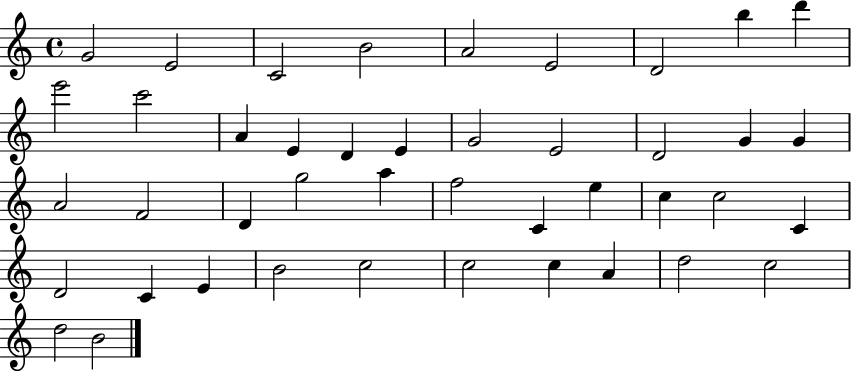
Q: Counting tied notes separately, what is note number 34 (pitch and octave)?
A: E4